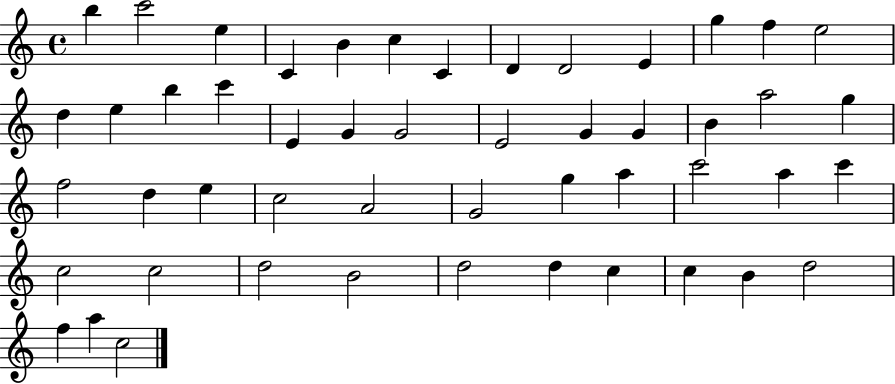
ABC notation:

X:1
T:
M:C
L:1/8
K:C
b2 c'4 e2 | C2 B2 c2 C2 | D2 D4 E2 | g2 f2 e4 |
d2 e2 b2 c'2 | E2 G2 G4 | E4 G2 G2 | B2 a4 g2 |
f4 d2 e2 | c4 A4 | G4 g2 a2 | c'4 a2 c'2 |
c4 c4 | d4 B4 | d4 d2 c2 | c2 B2 d4 |
f2 a2 c4 |]